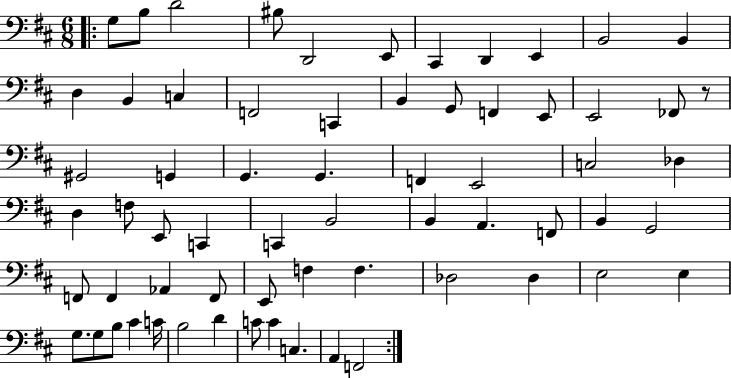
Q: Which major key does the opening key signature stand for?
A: D major